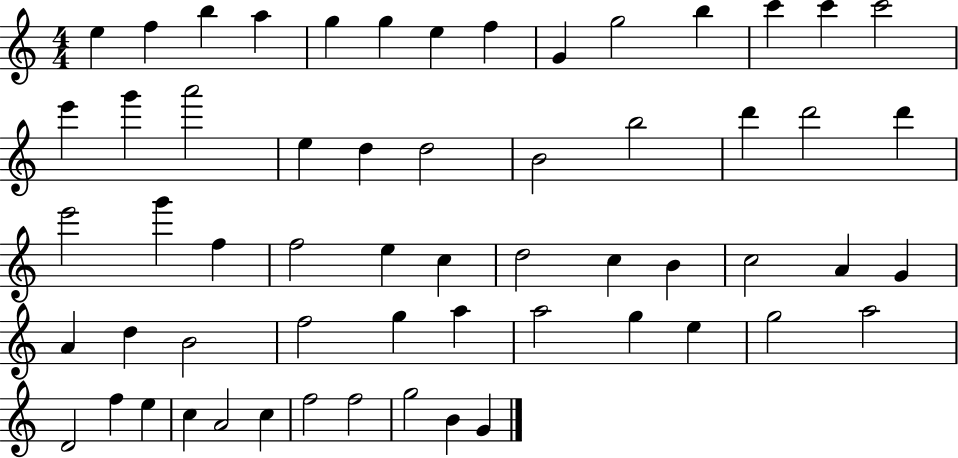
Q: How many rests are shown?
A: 0